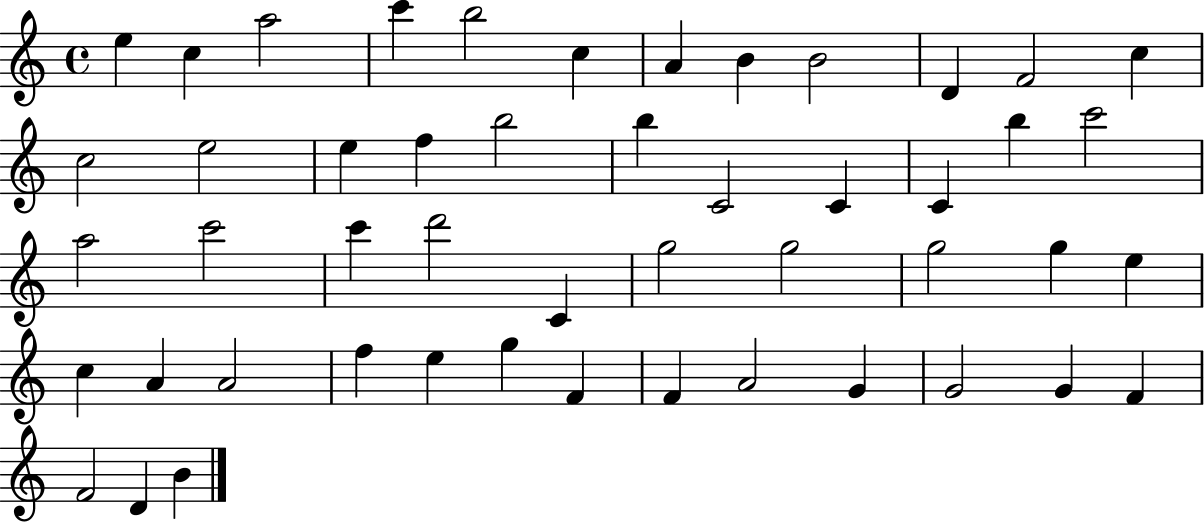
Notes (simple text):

E5/q C5/q A5/h C6/q B5/h C5/q A4/q B4/q B4/h D4/q F4/h C5/q C5/h E5/h E5/q F5/q B5/h B5/q C4/h C4/q C4/q B5/q C6/h A5/h C6/h C6/q D6/h C4/q G5/h G5/h G5/h G5/q E5/q C5/q A4/q A4/h F5/q E5/q G5/q F4/q F4/q A4/h G4/q G4/h G4/q F4/q F4/h D4/q B4/q